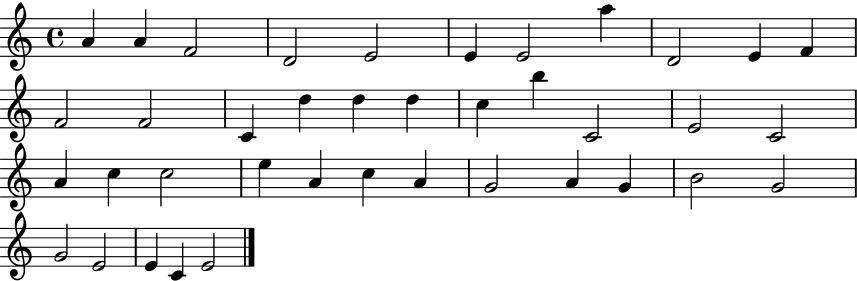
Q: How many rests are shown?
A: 0